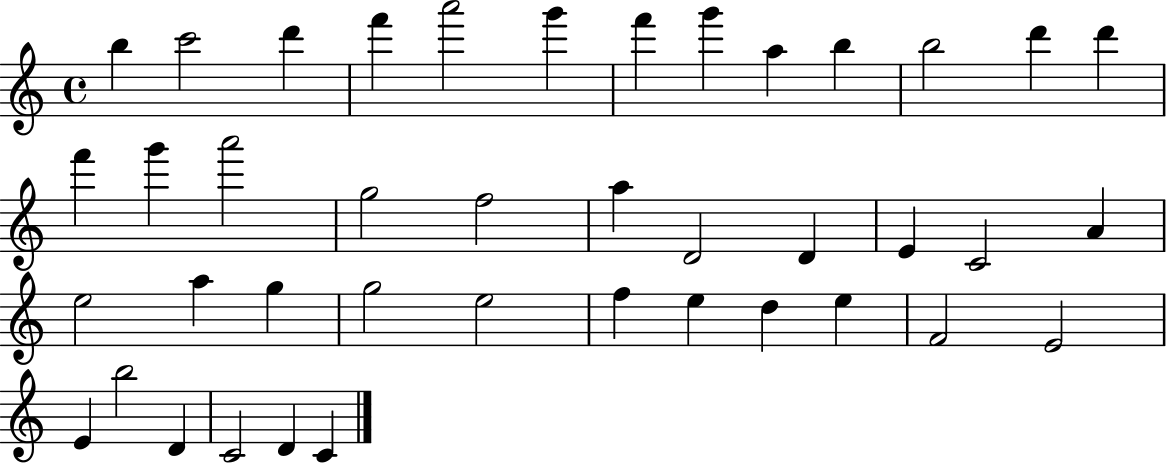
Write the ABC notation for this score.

X:1
T:
M:C
L:1/8
K:C
b2 c'4 d'2 | f'2 a'4 g'2 | f'2 g'2 a2 b2 | b4 d'2 d'2 |
f'2 g'2 a'4 | g4 f4 | a2 D4 D2 | E2 C4 A2 |
e4 a2 g2 | g4 e4 | f2 e2 d2 e2 | F4 E4 |
E2 b4 D2 | C4 D2 C2 |]